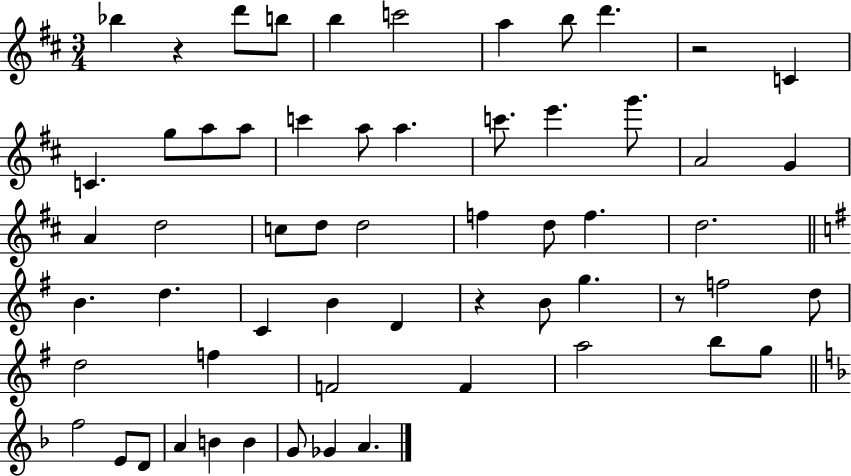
X:1
T:
M:3/4
L:1/8
K:D
_b2 z2 d' =b | b2 =c'4 | a2 b d'3 | z4 =C2 |
=C3 g a a | =c'2 a a3 | =c'3/2 e'3 g'3/2 | A4 G2 |
A2 d4 | =c d d4 | =f2 d =f3 | d6 ||
K:G
B3 d3 | C2 B2 D2 | z2 B g3 | z =f4 d |
d4 =f2 | =F4 =F2 | a4 b g ||
K:F
f4 E D | A2 =B2 =B2 | G _G2 A3 |]